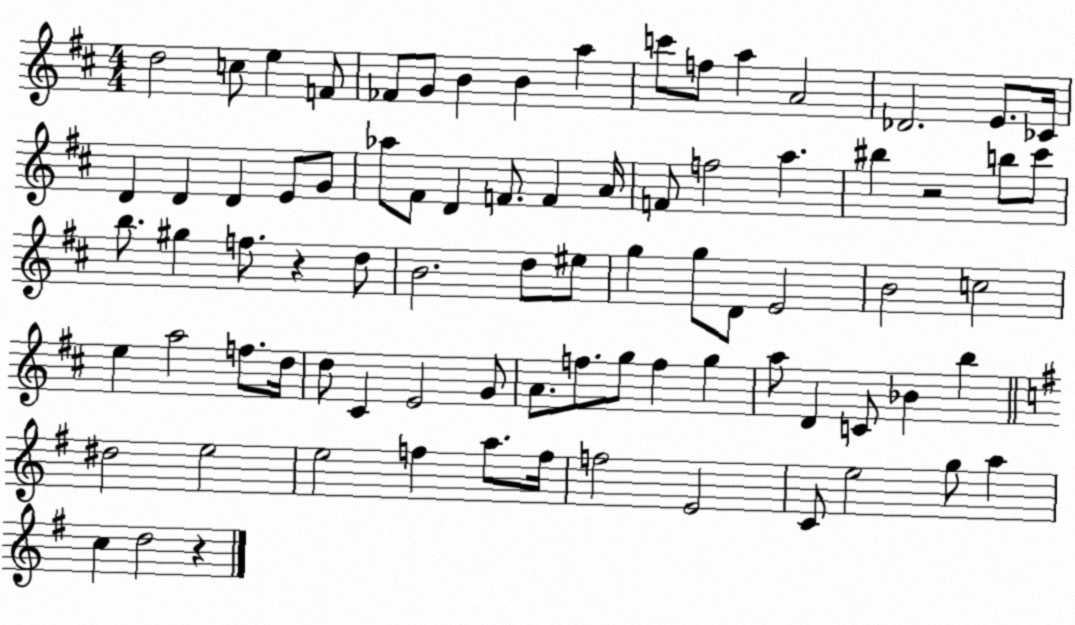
X:1
T:
M:4/4
L:1/8
K:D
d4 =c e2 =F | _F G B2 B2 a2 | =c' =f a2 A4 | _D6 E3/2 _C/2 |
D2 D2 D2 E G | _a F D2 =F3/2 =F2 =A/2 | =F =f4 a3 | ^b2 z4 =b c' |
b3/2 ^g2 =f3/2 z2 d | B6 d ^e | g2 g D E4 | B4 =c4 |
e2 a4 =f3/2 d/2 | d C2 E4 G | A3/2 =f3/2 g =f2 g2 | a D2 =C _B2 =b2 ||
K:Em
^d4 e4 | e4 =f2 a3/2 =f/2 | =f4 E4 | C e4 g a2 |
c2 d4 z2 |]